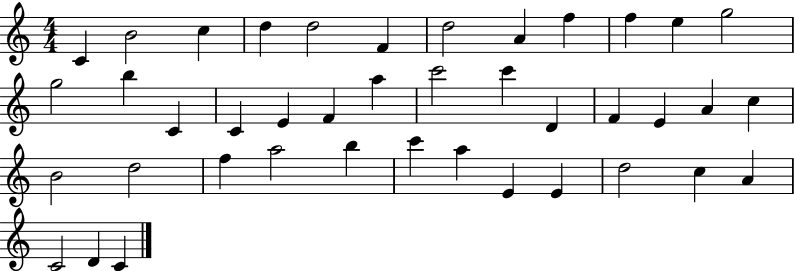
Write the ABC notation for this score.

X:1
T:
M:4/4
L:1/8
K:C
C2 B4 c2 | d2 d4 F2 | d4 A2 f2 | f2 e2 g4 |
g4 b2 C2 | C2 E2 F2 a2 | c'4 c'2 D2 | F2 E2 A2 c2 |
B4 d4 | f2 a4 b2 | c'2 a2 E2 E2 | d4 c2 A2 |
C4 D2 C2 |]